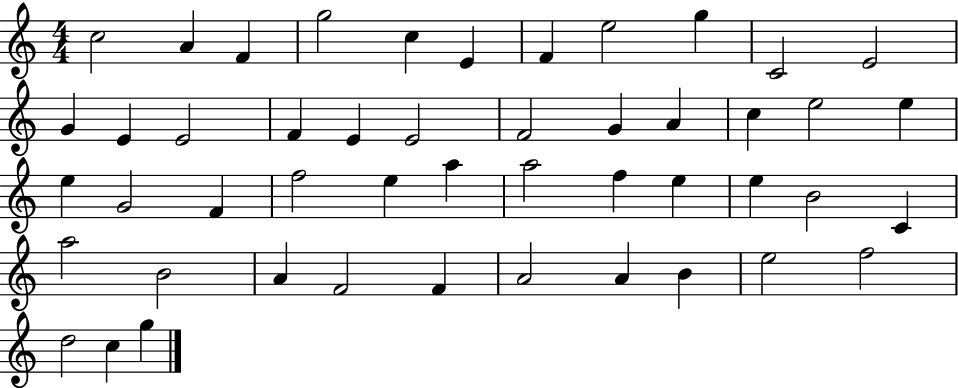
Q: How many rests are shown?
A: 0